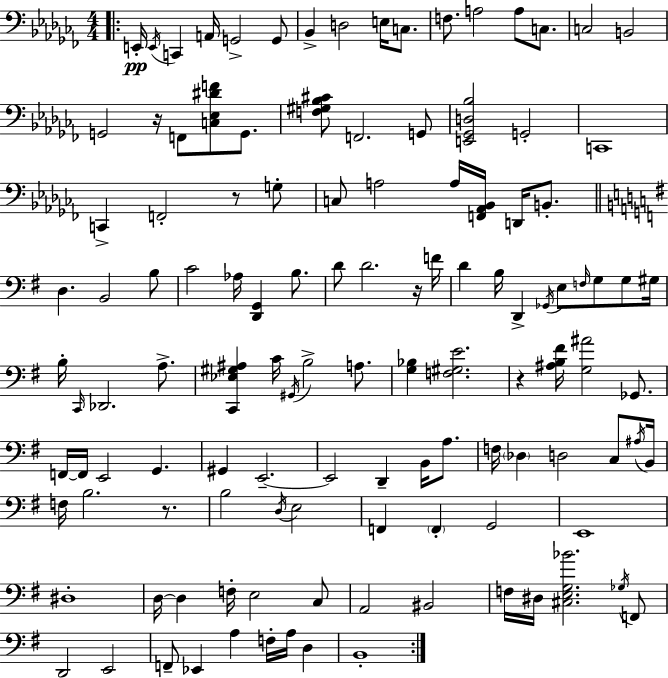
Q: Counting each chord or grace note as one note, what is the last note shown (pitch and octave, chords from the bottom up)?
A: B2